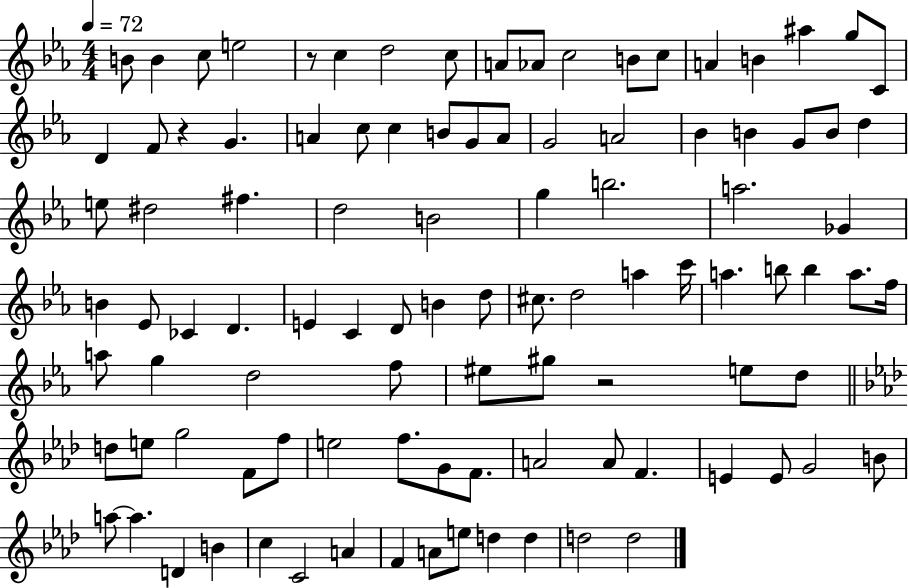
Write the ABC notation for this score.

X:1
T:
M:4/4
L:1/8
Q:1/4=72
K:Eb
=B =B2 c =e4 | z c2 d4 c | =A _A c4 =B c | =A2 =B2 ^a2 g C |
D2 F z2 G3 | =A2 c c2 =B G =A | G4 =A4 | B2 =B2 G =B d2 |
=e ^d4 ^f3 | d4 =B4 | g2 =b6 | =a6 _G2 |
=B2 E _C2 D3 | =E2 C2 D =B2 d | ^c3/2 d4 =a2 =c'/2 | =a3 =b =b2 =a3/2 f/2 |
=a g2 d4 f | ^e ^g z4 =e d ||
K:Fm
=d =e g4 F f | =e4 f3/2 G F3/2 | =A4 =A F3 | =E2 =E G4 =B |
=a- =a3 =D2 =B2 | c2 C4 =A2 | F2 =A =e =d2 =d2 | =d4 =d4 |]